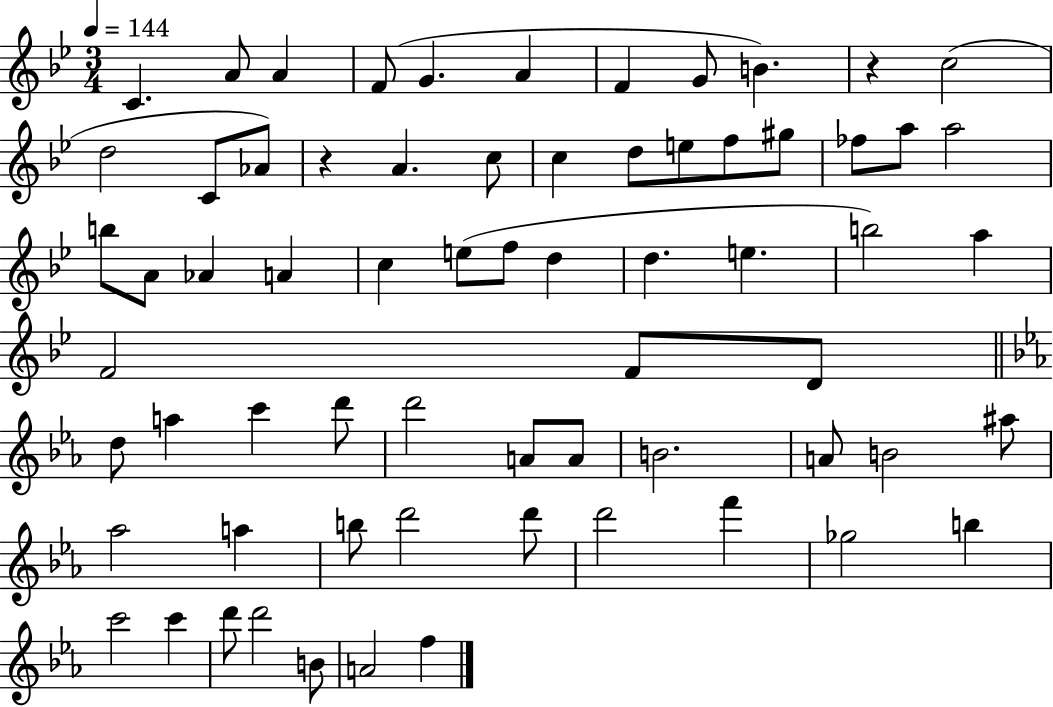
C4/q. A4/e A4/q F4/e G4/q. A4/q F4/q G4/e B4/q. R/q C5/h D5/h C4/e Ab4/e R/q A4/q. C5/e C5/q D5/e E5/e F5/e G#5/e Fb5/e A5/e A5/h B5/e A4/e Ab4/q A4/q C5/q E5/e F5/e D5/q D5/q. E5/q. B5/h A5/q F4/h F4/e D4/e D5/e A5/q C6/q D6/e D6/h A4/e A4/e B4/h. A4/e B4/h A#5/e Ab5/h A5/q B5/e D6/h D6/e D6/h F6/q Gb5/h B5/q C6/h C6/q D6/e D6/h B4/e A4/h F5/q